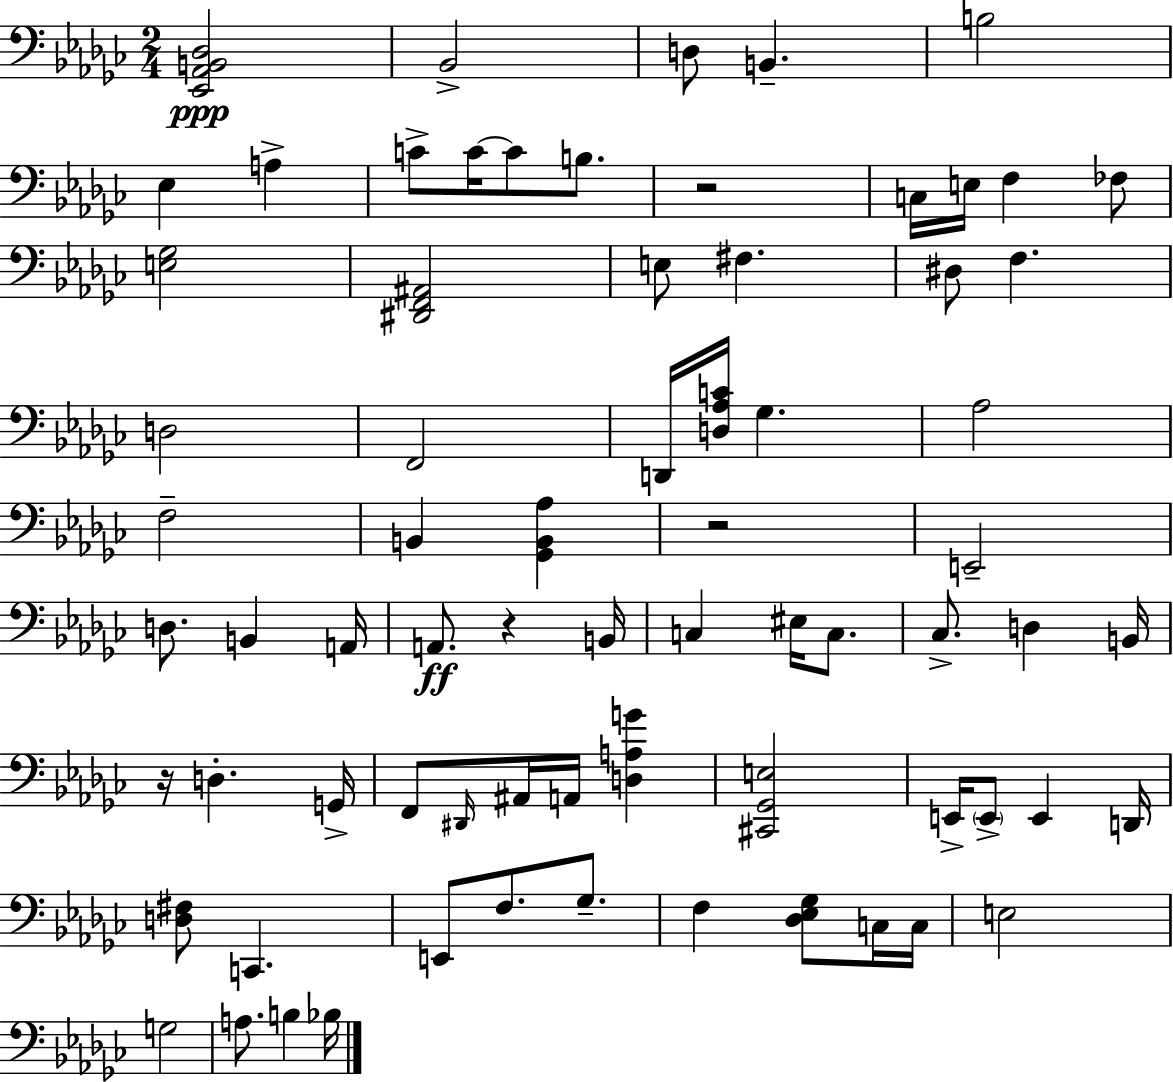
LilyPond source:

{
  \clef bass
  \numericTimeSignature
  \time 2/4
  \key ees \minor
  <ees, aes, b, des>2\ppp | bes,2-> | d8 b,4.-- | b2 | \break ees4 a4-> | c'8-> c'16~ c'8 b8. | r2 | c16 e16 f4 fes8 | \break <e ges>2 | <dis, f, ais,>2 | e8 fis4. | dis8 f4. | \break d2 | f,2 | d,16 <d aes c'>16 ges4. | aes2 | \break f2-- | b,4 <ges, b, aes>4 | r2 | e,2-- | \break d8. b,4 a,16 | a,8.\ff r4 b,16 | c4 eis16 c8. | ces8.-> d4 b,16 | \break r16 d4.-. g,16-> | f,8 \grace { dis,16 } ais,16 a,16 <d a g'>4 | <cis, ges, e>2 | e,16-> \parenthesize e,8-> e,4 d,16 | \break <d fis>8 c,4. | e,8 f8. ges8.-- | f4 <des ees ges>8 c16 c16 | e2 | \break g2 | a8. b4 bes16 | \bar "|."
}